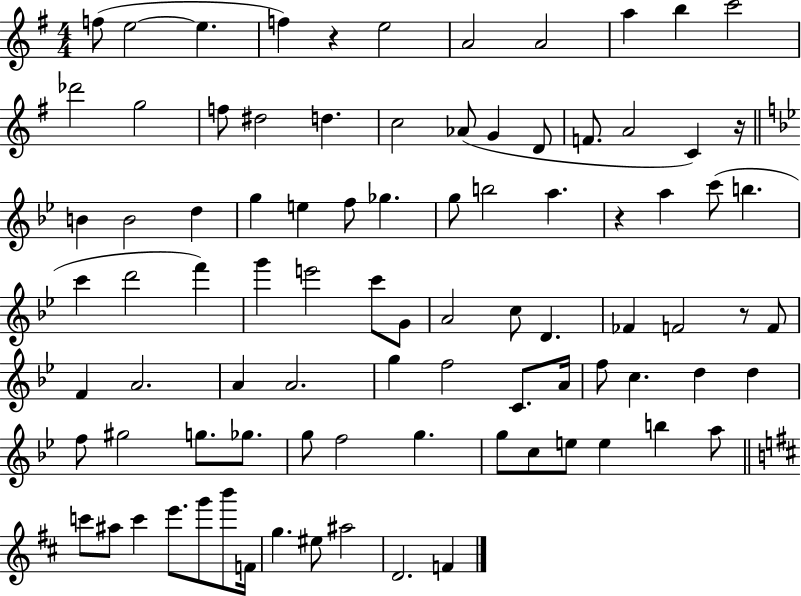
F5/e E5/h E5/q. F5/q R/q E5/h A4/h A4/h A5/q B5/q C6/h Db6/h G5/h F5/e D#5/h D5/q. C5/h Ab4/e G4/q D4/e F4/e. A4/h C4/q R/s B4/q B4/h D5/q G5/q E5/q F5/e Gb5/q. G5/e B5/h A5/q. R/q A5/q C6/e B5/q. C6/q D6/h F6/q G6/q E6/h C6/e G4/e A4/h C5/e D4/q. Fb4/q F4/h R/e F4/e F4/q A4/h. A4/q A4/h. G5/q F5/h C4/e. A4/s F5/e C5/q. D5/q D5/q F5/e G#5/h G5/e. Gb5/e. G5/e F5/h G5/q. G5/e C5/e E5/e E5/q B5/q A5/e C6/e A#5/e C6/q E6/e. G6/e B6/e F4/s G5/q. E#5/e A#5/h D4/h. F4/q